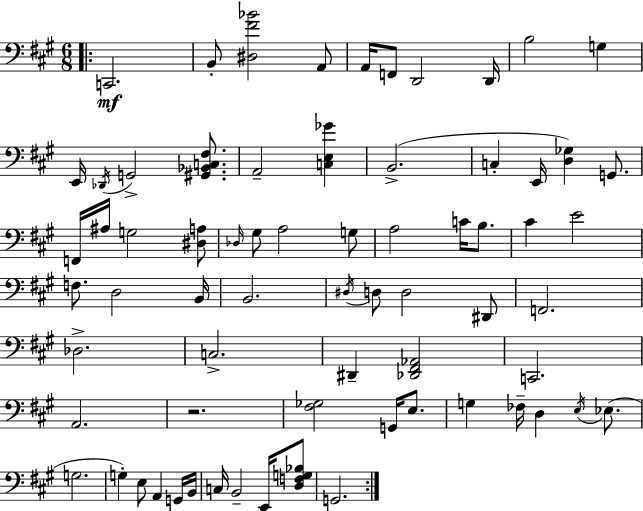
X:1
T:
M:6/8
L:1/8
K:A clef=bass
|: !mf!=C,,6 | .B,, [^D,F_B]4 A,, | A,,/2 =F,, D,,4 D,,/2 | B,4 =G,2 |
E,,/2 {/_D,,/2} !accent!=G,,4 [^G,,_B,,=C,F,]3/2 | !tenuto!A,,4 [=C,E,_G]2 | (!accent!B,,6 | .=C,2 E,,/2 [D,_G,]2) =G,,3/2 |
=F,,/2 ^A,/2 =G,4 [^D,=A,] | {_D,/2} G, A,4 =G, | A,4 =C/2 B,3/2 | C2 E4 |
=F,3/2 D,4 B,,/2 | B,,6 | {/^D,/2} =D, =D,4 ^D,, | =F,,6 |
!accent!_D,6 | !accent!=C,6 | !tenuto!^D,,2 [_D,,F,,_A,,]4 | =C,,6 |
A,,6 | z6 | [F,_G,]4 =G,,/2 E,3/2 | =G,2 !tenuto!_F,/2 D,2 {/E,/2} (_E,3/2 |
=G,6 | .=G,2) E, A,,2 =G,,/2 B,,/2 | =C,/2 !tenuto!B,,4 E,,/2 [D,=F,=G,_B,] | =G,,6 :|